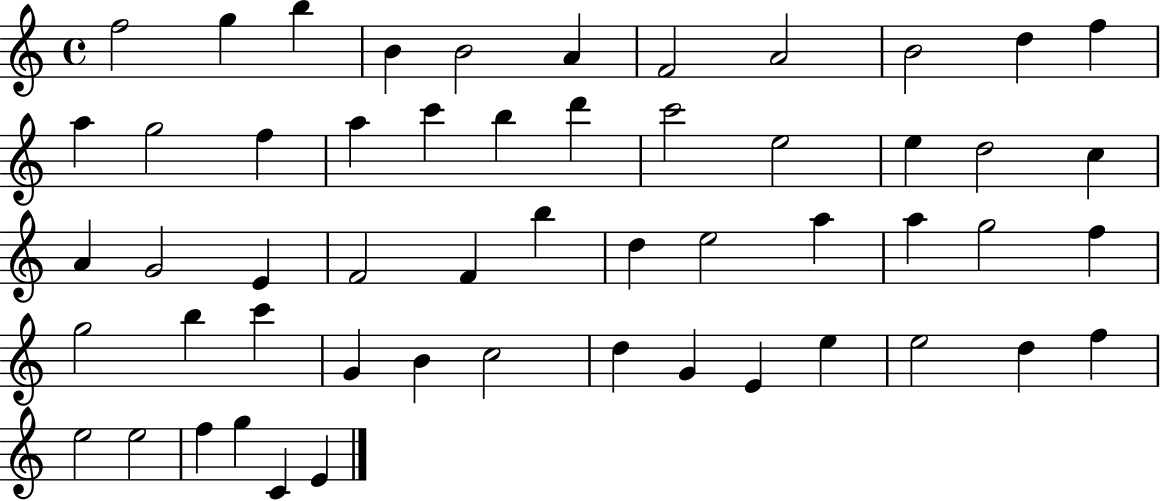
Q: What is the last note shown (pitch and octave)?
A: E4